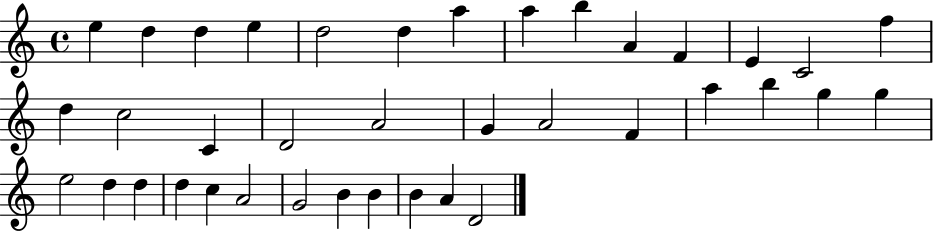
E5/q D5/q D5/q E5/q D5/h D5/q A5/q A5/q B5/q A4/q F4/q E4/q C4/h F5/q D5/q C5/h C4/q D4/h A4/h G4/q A4/h F4/q A5/q B5/q G5/q G5/q E5/h D5/q D5/q D5/q C5/q A4/h G4/h B4/q B4/q B4/q A4/q D4/h